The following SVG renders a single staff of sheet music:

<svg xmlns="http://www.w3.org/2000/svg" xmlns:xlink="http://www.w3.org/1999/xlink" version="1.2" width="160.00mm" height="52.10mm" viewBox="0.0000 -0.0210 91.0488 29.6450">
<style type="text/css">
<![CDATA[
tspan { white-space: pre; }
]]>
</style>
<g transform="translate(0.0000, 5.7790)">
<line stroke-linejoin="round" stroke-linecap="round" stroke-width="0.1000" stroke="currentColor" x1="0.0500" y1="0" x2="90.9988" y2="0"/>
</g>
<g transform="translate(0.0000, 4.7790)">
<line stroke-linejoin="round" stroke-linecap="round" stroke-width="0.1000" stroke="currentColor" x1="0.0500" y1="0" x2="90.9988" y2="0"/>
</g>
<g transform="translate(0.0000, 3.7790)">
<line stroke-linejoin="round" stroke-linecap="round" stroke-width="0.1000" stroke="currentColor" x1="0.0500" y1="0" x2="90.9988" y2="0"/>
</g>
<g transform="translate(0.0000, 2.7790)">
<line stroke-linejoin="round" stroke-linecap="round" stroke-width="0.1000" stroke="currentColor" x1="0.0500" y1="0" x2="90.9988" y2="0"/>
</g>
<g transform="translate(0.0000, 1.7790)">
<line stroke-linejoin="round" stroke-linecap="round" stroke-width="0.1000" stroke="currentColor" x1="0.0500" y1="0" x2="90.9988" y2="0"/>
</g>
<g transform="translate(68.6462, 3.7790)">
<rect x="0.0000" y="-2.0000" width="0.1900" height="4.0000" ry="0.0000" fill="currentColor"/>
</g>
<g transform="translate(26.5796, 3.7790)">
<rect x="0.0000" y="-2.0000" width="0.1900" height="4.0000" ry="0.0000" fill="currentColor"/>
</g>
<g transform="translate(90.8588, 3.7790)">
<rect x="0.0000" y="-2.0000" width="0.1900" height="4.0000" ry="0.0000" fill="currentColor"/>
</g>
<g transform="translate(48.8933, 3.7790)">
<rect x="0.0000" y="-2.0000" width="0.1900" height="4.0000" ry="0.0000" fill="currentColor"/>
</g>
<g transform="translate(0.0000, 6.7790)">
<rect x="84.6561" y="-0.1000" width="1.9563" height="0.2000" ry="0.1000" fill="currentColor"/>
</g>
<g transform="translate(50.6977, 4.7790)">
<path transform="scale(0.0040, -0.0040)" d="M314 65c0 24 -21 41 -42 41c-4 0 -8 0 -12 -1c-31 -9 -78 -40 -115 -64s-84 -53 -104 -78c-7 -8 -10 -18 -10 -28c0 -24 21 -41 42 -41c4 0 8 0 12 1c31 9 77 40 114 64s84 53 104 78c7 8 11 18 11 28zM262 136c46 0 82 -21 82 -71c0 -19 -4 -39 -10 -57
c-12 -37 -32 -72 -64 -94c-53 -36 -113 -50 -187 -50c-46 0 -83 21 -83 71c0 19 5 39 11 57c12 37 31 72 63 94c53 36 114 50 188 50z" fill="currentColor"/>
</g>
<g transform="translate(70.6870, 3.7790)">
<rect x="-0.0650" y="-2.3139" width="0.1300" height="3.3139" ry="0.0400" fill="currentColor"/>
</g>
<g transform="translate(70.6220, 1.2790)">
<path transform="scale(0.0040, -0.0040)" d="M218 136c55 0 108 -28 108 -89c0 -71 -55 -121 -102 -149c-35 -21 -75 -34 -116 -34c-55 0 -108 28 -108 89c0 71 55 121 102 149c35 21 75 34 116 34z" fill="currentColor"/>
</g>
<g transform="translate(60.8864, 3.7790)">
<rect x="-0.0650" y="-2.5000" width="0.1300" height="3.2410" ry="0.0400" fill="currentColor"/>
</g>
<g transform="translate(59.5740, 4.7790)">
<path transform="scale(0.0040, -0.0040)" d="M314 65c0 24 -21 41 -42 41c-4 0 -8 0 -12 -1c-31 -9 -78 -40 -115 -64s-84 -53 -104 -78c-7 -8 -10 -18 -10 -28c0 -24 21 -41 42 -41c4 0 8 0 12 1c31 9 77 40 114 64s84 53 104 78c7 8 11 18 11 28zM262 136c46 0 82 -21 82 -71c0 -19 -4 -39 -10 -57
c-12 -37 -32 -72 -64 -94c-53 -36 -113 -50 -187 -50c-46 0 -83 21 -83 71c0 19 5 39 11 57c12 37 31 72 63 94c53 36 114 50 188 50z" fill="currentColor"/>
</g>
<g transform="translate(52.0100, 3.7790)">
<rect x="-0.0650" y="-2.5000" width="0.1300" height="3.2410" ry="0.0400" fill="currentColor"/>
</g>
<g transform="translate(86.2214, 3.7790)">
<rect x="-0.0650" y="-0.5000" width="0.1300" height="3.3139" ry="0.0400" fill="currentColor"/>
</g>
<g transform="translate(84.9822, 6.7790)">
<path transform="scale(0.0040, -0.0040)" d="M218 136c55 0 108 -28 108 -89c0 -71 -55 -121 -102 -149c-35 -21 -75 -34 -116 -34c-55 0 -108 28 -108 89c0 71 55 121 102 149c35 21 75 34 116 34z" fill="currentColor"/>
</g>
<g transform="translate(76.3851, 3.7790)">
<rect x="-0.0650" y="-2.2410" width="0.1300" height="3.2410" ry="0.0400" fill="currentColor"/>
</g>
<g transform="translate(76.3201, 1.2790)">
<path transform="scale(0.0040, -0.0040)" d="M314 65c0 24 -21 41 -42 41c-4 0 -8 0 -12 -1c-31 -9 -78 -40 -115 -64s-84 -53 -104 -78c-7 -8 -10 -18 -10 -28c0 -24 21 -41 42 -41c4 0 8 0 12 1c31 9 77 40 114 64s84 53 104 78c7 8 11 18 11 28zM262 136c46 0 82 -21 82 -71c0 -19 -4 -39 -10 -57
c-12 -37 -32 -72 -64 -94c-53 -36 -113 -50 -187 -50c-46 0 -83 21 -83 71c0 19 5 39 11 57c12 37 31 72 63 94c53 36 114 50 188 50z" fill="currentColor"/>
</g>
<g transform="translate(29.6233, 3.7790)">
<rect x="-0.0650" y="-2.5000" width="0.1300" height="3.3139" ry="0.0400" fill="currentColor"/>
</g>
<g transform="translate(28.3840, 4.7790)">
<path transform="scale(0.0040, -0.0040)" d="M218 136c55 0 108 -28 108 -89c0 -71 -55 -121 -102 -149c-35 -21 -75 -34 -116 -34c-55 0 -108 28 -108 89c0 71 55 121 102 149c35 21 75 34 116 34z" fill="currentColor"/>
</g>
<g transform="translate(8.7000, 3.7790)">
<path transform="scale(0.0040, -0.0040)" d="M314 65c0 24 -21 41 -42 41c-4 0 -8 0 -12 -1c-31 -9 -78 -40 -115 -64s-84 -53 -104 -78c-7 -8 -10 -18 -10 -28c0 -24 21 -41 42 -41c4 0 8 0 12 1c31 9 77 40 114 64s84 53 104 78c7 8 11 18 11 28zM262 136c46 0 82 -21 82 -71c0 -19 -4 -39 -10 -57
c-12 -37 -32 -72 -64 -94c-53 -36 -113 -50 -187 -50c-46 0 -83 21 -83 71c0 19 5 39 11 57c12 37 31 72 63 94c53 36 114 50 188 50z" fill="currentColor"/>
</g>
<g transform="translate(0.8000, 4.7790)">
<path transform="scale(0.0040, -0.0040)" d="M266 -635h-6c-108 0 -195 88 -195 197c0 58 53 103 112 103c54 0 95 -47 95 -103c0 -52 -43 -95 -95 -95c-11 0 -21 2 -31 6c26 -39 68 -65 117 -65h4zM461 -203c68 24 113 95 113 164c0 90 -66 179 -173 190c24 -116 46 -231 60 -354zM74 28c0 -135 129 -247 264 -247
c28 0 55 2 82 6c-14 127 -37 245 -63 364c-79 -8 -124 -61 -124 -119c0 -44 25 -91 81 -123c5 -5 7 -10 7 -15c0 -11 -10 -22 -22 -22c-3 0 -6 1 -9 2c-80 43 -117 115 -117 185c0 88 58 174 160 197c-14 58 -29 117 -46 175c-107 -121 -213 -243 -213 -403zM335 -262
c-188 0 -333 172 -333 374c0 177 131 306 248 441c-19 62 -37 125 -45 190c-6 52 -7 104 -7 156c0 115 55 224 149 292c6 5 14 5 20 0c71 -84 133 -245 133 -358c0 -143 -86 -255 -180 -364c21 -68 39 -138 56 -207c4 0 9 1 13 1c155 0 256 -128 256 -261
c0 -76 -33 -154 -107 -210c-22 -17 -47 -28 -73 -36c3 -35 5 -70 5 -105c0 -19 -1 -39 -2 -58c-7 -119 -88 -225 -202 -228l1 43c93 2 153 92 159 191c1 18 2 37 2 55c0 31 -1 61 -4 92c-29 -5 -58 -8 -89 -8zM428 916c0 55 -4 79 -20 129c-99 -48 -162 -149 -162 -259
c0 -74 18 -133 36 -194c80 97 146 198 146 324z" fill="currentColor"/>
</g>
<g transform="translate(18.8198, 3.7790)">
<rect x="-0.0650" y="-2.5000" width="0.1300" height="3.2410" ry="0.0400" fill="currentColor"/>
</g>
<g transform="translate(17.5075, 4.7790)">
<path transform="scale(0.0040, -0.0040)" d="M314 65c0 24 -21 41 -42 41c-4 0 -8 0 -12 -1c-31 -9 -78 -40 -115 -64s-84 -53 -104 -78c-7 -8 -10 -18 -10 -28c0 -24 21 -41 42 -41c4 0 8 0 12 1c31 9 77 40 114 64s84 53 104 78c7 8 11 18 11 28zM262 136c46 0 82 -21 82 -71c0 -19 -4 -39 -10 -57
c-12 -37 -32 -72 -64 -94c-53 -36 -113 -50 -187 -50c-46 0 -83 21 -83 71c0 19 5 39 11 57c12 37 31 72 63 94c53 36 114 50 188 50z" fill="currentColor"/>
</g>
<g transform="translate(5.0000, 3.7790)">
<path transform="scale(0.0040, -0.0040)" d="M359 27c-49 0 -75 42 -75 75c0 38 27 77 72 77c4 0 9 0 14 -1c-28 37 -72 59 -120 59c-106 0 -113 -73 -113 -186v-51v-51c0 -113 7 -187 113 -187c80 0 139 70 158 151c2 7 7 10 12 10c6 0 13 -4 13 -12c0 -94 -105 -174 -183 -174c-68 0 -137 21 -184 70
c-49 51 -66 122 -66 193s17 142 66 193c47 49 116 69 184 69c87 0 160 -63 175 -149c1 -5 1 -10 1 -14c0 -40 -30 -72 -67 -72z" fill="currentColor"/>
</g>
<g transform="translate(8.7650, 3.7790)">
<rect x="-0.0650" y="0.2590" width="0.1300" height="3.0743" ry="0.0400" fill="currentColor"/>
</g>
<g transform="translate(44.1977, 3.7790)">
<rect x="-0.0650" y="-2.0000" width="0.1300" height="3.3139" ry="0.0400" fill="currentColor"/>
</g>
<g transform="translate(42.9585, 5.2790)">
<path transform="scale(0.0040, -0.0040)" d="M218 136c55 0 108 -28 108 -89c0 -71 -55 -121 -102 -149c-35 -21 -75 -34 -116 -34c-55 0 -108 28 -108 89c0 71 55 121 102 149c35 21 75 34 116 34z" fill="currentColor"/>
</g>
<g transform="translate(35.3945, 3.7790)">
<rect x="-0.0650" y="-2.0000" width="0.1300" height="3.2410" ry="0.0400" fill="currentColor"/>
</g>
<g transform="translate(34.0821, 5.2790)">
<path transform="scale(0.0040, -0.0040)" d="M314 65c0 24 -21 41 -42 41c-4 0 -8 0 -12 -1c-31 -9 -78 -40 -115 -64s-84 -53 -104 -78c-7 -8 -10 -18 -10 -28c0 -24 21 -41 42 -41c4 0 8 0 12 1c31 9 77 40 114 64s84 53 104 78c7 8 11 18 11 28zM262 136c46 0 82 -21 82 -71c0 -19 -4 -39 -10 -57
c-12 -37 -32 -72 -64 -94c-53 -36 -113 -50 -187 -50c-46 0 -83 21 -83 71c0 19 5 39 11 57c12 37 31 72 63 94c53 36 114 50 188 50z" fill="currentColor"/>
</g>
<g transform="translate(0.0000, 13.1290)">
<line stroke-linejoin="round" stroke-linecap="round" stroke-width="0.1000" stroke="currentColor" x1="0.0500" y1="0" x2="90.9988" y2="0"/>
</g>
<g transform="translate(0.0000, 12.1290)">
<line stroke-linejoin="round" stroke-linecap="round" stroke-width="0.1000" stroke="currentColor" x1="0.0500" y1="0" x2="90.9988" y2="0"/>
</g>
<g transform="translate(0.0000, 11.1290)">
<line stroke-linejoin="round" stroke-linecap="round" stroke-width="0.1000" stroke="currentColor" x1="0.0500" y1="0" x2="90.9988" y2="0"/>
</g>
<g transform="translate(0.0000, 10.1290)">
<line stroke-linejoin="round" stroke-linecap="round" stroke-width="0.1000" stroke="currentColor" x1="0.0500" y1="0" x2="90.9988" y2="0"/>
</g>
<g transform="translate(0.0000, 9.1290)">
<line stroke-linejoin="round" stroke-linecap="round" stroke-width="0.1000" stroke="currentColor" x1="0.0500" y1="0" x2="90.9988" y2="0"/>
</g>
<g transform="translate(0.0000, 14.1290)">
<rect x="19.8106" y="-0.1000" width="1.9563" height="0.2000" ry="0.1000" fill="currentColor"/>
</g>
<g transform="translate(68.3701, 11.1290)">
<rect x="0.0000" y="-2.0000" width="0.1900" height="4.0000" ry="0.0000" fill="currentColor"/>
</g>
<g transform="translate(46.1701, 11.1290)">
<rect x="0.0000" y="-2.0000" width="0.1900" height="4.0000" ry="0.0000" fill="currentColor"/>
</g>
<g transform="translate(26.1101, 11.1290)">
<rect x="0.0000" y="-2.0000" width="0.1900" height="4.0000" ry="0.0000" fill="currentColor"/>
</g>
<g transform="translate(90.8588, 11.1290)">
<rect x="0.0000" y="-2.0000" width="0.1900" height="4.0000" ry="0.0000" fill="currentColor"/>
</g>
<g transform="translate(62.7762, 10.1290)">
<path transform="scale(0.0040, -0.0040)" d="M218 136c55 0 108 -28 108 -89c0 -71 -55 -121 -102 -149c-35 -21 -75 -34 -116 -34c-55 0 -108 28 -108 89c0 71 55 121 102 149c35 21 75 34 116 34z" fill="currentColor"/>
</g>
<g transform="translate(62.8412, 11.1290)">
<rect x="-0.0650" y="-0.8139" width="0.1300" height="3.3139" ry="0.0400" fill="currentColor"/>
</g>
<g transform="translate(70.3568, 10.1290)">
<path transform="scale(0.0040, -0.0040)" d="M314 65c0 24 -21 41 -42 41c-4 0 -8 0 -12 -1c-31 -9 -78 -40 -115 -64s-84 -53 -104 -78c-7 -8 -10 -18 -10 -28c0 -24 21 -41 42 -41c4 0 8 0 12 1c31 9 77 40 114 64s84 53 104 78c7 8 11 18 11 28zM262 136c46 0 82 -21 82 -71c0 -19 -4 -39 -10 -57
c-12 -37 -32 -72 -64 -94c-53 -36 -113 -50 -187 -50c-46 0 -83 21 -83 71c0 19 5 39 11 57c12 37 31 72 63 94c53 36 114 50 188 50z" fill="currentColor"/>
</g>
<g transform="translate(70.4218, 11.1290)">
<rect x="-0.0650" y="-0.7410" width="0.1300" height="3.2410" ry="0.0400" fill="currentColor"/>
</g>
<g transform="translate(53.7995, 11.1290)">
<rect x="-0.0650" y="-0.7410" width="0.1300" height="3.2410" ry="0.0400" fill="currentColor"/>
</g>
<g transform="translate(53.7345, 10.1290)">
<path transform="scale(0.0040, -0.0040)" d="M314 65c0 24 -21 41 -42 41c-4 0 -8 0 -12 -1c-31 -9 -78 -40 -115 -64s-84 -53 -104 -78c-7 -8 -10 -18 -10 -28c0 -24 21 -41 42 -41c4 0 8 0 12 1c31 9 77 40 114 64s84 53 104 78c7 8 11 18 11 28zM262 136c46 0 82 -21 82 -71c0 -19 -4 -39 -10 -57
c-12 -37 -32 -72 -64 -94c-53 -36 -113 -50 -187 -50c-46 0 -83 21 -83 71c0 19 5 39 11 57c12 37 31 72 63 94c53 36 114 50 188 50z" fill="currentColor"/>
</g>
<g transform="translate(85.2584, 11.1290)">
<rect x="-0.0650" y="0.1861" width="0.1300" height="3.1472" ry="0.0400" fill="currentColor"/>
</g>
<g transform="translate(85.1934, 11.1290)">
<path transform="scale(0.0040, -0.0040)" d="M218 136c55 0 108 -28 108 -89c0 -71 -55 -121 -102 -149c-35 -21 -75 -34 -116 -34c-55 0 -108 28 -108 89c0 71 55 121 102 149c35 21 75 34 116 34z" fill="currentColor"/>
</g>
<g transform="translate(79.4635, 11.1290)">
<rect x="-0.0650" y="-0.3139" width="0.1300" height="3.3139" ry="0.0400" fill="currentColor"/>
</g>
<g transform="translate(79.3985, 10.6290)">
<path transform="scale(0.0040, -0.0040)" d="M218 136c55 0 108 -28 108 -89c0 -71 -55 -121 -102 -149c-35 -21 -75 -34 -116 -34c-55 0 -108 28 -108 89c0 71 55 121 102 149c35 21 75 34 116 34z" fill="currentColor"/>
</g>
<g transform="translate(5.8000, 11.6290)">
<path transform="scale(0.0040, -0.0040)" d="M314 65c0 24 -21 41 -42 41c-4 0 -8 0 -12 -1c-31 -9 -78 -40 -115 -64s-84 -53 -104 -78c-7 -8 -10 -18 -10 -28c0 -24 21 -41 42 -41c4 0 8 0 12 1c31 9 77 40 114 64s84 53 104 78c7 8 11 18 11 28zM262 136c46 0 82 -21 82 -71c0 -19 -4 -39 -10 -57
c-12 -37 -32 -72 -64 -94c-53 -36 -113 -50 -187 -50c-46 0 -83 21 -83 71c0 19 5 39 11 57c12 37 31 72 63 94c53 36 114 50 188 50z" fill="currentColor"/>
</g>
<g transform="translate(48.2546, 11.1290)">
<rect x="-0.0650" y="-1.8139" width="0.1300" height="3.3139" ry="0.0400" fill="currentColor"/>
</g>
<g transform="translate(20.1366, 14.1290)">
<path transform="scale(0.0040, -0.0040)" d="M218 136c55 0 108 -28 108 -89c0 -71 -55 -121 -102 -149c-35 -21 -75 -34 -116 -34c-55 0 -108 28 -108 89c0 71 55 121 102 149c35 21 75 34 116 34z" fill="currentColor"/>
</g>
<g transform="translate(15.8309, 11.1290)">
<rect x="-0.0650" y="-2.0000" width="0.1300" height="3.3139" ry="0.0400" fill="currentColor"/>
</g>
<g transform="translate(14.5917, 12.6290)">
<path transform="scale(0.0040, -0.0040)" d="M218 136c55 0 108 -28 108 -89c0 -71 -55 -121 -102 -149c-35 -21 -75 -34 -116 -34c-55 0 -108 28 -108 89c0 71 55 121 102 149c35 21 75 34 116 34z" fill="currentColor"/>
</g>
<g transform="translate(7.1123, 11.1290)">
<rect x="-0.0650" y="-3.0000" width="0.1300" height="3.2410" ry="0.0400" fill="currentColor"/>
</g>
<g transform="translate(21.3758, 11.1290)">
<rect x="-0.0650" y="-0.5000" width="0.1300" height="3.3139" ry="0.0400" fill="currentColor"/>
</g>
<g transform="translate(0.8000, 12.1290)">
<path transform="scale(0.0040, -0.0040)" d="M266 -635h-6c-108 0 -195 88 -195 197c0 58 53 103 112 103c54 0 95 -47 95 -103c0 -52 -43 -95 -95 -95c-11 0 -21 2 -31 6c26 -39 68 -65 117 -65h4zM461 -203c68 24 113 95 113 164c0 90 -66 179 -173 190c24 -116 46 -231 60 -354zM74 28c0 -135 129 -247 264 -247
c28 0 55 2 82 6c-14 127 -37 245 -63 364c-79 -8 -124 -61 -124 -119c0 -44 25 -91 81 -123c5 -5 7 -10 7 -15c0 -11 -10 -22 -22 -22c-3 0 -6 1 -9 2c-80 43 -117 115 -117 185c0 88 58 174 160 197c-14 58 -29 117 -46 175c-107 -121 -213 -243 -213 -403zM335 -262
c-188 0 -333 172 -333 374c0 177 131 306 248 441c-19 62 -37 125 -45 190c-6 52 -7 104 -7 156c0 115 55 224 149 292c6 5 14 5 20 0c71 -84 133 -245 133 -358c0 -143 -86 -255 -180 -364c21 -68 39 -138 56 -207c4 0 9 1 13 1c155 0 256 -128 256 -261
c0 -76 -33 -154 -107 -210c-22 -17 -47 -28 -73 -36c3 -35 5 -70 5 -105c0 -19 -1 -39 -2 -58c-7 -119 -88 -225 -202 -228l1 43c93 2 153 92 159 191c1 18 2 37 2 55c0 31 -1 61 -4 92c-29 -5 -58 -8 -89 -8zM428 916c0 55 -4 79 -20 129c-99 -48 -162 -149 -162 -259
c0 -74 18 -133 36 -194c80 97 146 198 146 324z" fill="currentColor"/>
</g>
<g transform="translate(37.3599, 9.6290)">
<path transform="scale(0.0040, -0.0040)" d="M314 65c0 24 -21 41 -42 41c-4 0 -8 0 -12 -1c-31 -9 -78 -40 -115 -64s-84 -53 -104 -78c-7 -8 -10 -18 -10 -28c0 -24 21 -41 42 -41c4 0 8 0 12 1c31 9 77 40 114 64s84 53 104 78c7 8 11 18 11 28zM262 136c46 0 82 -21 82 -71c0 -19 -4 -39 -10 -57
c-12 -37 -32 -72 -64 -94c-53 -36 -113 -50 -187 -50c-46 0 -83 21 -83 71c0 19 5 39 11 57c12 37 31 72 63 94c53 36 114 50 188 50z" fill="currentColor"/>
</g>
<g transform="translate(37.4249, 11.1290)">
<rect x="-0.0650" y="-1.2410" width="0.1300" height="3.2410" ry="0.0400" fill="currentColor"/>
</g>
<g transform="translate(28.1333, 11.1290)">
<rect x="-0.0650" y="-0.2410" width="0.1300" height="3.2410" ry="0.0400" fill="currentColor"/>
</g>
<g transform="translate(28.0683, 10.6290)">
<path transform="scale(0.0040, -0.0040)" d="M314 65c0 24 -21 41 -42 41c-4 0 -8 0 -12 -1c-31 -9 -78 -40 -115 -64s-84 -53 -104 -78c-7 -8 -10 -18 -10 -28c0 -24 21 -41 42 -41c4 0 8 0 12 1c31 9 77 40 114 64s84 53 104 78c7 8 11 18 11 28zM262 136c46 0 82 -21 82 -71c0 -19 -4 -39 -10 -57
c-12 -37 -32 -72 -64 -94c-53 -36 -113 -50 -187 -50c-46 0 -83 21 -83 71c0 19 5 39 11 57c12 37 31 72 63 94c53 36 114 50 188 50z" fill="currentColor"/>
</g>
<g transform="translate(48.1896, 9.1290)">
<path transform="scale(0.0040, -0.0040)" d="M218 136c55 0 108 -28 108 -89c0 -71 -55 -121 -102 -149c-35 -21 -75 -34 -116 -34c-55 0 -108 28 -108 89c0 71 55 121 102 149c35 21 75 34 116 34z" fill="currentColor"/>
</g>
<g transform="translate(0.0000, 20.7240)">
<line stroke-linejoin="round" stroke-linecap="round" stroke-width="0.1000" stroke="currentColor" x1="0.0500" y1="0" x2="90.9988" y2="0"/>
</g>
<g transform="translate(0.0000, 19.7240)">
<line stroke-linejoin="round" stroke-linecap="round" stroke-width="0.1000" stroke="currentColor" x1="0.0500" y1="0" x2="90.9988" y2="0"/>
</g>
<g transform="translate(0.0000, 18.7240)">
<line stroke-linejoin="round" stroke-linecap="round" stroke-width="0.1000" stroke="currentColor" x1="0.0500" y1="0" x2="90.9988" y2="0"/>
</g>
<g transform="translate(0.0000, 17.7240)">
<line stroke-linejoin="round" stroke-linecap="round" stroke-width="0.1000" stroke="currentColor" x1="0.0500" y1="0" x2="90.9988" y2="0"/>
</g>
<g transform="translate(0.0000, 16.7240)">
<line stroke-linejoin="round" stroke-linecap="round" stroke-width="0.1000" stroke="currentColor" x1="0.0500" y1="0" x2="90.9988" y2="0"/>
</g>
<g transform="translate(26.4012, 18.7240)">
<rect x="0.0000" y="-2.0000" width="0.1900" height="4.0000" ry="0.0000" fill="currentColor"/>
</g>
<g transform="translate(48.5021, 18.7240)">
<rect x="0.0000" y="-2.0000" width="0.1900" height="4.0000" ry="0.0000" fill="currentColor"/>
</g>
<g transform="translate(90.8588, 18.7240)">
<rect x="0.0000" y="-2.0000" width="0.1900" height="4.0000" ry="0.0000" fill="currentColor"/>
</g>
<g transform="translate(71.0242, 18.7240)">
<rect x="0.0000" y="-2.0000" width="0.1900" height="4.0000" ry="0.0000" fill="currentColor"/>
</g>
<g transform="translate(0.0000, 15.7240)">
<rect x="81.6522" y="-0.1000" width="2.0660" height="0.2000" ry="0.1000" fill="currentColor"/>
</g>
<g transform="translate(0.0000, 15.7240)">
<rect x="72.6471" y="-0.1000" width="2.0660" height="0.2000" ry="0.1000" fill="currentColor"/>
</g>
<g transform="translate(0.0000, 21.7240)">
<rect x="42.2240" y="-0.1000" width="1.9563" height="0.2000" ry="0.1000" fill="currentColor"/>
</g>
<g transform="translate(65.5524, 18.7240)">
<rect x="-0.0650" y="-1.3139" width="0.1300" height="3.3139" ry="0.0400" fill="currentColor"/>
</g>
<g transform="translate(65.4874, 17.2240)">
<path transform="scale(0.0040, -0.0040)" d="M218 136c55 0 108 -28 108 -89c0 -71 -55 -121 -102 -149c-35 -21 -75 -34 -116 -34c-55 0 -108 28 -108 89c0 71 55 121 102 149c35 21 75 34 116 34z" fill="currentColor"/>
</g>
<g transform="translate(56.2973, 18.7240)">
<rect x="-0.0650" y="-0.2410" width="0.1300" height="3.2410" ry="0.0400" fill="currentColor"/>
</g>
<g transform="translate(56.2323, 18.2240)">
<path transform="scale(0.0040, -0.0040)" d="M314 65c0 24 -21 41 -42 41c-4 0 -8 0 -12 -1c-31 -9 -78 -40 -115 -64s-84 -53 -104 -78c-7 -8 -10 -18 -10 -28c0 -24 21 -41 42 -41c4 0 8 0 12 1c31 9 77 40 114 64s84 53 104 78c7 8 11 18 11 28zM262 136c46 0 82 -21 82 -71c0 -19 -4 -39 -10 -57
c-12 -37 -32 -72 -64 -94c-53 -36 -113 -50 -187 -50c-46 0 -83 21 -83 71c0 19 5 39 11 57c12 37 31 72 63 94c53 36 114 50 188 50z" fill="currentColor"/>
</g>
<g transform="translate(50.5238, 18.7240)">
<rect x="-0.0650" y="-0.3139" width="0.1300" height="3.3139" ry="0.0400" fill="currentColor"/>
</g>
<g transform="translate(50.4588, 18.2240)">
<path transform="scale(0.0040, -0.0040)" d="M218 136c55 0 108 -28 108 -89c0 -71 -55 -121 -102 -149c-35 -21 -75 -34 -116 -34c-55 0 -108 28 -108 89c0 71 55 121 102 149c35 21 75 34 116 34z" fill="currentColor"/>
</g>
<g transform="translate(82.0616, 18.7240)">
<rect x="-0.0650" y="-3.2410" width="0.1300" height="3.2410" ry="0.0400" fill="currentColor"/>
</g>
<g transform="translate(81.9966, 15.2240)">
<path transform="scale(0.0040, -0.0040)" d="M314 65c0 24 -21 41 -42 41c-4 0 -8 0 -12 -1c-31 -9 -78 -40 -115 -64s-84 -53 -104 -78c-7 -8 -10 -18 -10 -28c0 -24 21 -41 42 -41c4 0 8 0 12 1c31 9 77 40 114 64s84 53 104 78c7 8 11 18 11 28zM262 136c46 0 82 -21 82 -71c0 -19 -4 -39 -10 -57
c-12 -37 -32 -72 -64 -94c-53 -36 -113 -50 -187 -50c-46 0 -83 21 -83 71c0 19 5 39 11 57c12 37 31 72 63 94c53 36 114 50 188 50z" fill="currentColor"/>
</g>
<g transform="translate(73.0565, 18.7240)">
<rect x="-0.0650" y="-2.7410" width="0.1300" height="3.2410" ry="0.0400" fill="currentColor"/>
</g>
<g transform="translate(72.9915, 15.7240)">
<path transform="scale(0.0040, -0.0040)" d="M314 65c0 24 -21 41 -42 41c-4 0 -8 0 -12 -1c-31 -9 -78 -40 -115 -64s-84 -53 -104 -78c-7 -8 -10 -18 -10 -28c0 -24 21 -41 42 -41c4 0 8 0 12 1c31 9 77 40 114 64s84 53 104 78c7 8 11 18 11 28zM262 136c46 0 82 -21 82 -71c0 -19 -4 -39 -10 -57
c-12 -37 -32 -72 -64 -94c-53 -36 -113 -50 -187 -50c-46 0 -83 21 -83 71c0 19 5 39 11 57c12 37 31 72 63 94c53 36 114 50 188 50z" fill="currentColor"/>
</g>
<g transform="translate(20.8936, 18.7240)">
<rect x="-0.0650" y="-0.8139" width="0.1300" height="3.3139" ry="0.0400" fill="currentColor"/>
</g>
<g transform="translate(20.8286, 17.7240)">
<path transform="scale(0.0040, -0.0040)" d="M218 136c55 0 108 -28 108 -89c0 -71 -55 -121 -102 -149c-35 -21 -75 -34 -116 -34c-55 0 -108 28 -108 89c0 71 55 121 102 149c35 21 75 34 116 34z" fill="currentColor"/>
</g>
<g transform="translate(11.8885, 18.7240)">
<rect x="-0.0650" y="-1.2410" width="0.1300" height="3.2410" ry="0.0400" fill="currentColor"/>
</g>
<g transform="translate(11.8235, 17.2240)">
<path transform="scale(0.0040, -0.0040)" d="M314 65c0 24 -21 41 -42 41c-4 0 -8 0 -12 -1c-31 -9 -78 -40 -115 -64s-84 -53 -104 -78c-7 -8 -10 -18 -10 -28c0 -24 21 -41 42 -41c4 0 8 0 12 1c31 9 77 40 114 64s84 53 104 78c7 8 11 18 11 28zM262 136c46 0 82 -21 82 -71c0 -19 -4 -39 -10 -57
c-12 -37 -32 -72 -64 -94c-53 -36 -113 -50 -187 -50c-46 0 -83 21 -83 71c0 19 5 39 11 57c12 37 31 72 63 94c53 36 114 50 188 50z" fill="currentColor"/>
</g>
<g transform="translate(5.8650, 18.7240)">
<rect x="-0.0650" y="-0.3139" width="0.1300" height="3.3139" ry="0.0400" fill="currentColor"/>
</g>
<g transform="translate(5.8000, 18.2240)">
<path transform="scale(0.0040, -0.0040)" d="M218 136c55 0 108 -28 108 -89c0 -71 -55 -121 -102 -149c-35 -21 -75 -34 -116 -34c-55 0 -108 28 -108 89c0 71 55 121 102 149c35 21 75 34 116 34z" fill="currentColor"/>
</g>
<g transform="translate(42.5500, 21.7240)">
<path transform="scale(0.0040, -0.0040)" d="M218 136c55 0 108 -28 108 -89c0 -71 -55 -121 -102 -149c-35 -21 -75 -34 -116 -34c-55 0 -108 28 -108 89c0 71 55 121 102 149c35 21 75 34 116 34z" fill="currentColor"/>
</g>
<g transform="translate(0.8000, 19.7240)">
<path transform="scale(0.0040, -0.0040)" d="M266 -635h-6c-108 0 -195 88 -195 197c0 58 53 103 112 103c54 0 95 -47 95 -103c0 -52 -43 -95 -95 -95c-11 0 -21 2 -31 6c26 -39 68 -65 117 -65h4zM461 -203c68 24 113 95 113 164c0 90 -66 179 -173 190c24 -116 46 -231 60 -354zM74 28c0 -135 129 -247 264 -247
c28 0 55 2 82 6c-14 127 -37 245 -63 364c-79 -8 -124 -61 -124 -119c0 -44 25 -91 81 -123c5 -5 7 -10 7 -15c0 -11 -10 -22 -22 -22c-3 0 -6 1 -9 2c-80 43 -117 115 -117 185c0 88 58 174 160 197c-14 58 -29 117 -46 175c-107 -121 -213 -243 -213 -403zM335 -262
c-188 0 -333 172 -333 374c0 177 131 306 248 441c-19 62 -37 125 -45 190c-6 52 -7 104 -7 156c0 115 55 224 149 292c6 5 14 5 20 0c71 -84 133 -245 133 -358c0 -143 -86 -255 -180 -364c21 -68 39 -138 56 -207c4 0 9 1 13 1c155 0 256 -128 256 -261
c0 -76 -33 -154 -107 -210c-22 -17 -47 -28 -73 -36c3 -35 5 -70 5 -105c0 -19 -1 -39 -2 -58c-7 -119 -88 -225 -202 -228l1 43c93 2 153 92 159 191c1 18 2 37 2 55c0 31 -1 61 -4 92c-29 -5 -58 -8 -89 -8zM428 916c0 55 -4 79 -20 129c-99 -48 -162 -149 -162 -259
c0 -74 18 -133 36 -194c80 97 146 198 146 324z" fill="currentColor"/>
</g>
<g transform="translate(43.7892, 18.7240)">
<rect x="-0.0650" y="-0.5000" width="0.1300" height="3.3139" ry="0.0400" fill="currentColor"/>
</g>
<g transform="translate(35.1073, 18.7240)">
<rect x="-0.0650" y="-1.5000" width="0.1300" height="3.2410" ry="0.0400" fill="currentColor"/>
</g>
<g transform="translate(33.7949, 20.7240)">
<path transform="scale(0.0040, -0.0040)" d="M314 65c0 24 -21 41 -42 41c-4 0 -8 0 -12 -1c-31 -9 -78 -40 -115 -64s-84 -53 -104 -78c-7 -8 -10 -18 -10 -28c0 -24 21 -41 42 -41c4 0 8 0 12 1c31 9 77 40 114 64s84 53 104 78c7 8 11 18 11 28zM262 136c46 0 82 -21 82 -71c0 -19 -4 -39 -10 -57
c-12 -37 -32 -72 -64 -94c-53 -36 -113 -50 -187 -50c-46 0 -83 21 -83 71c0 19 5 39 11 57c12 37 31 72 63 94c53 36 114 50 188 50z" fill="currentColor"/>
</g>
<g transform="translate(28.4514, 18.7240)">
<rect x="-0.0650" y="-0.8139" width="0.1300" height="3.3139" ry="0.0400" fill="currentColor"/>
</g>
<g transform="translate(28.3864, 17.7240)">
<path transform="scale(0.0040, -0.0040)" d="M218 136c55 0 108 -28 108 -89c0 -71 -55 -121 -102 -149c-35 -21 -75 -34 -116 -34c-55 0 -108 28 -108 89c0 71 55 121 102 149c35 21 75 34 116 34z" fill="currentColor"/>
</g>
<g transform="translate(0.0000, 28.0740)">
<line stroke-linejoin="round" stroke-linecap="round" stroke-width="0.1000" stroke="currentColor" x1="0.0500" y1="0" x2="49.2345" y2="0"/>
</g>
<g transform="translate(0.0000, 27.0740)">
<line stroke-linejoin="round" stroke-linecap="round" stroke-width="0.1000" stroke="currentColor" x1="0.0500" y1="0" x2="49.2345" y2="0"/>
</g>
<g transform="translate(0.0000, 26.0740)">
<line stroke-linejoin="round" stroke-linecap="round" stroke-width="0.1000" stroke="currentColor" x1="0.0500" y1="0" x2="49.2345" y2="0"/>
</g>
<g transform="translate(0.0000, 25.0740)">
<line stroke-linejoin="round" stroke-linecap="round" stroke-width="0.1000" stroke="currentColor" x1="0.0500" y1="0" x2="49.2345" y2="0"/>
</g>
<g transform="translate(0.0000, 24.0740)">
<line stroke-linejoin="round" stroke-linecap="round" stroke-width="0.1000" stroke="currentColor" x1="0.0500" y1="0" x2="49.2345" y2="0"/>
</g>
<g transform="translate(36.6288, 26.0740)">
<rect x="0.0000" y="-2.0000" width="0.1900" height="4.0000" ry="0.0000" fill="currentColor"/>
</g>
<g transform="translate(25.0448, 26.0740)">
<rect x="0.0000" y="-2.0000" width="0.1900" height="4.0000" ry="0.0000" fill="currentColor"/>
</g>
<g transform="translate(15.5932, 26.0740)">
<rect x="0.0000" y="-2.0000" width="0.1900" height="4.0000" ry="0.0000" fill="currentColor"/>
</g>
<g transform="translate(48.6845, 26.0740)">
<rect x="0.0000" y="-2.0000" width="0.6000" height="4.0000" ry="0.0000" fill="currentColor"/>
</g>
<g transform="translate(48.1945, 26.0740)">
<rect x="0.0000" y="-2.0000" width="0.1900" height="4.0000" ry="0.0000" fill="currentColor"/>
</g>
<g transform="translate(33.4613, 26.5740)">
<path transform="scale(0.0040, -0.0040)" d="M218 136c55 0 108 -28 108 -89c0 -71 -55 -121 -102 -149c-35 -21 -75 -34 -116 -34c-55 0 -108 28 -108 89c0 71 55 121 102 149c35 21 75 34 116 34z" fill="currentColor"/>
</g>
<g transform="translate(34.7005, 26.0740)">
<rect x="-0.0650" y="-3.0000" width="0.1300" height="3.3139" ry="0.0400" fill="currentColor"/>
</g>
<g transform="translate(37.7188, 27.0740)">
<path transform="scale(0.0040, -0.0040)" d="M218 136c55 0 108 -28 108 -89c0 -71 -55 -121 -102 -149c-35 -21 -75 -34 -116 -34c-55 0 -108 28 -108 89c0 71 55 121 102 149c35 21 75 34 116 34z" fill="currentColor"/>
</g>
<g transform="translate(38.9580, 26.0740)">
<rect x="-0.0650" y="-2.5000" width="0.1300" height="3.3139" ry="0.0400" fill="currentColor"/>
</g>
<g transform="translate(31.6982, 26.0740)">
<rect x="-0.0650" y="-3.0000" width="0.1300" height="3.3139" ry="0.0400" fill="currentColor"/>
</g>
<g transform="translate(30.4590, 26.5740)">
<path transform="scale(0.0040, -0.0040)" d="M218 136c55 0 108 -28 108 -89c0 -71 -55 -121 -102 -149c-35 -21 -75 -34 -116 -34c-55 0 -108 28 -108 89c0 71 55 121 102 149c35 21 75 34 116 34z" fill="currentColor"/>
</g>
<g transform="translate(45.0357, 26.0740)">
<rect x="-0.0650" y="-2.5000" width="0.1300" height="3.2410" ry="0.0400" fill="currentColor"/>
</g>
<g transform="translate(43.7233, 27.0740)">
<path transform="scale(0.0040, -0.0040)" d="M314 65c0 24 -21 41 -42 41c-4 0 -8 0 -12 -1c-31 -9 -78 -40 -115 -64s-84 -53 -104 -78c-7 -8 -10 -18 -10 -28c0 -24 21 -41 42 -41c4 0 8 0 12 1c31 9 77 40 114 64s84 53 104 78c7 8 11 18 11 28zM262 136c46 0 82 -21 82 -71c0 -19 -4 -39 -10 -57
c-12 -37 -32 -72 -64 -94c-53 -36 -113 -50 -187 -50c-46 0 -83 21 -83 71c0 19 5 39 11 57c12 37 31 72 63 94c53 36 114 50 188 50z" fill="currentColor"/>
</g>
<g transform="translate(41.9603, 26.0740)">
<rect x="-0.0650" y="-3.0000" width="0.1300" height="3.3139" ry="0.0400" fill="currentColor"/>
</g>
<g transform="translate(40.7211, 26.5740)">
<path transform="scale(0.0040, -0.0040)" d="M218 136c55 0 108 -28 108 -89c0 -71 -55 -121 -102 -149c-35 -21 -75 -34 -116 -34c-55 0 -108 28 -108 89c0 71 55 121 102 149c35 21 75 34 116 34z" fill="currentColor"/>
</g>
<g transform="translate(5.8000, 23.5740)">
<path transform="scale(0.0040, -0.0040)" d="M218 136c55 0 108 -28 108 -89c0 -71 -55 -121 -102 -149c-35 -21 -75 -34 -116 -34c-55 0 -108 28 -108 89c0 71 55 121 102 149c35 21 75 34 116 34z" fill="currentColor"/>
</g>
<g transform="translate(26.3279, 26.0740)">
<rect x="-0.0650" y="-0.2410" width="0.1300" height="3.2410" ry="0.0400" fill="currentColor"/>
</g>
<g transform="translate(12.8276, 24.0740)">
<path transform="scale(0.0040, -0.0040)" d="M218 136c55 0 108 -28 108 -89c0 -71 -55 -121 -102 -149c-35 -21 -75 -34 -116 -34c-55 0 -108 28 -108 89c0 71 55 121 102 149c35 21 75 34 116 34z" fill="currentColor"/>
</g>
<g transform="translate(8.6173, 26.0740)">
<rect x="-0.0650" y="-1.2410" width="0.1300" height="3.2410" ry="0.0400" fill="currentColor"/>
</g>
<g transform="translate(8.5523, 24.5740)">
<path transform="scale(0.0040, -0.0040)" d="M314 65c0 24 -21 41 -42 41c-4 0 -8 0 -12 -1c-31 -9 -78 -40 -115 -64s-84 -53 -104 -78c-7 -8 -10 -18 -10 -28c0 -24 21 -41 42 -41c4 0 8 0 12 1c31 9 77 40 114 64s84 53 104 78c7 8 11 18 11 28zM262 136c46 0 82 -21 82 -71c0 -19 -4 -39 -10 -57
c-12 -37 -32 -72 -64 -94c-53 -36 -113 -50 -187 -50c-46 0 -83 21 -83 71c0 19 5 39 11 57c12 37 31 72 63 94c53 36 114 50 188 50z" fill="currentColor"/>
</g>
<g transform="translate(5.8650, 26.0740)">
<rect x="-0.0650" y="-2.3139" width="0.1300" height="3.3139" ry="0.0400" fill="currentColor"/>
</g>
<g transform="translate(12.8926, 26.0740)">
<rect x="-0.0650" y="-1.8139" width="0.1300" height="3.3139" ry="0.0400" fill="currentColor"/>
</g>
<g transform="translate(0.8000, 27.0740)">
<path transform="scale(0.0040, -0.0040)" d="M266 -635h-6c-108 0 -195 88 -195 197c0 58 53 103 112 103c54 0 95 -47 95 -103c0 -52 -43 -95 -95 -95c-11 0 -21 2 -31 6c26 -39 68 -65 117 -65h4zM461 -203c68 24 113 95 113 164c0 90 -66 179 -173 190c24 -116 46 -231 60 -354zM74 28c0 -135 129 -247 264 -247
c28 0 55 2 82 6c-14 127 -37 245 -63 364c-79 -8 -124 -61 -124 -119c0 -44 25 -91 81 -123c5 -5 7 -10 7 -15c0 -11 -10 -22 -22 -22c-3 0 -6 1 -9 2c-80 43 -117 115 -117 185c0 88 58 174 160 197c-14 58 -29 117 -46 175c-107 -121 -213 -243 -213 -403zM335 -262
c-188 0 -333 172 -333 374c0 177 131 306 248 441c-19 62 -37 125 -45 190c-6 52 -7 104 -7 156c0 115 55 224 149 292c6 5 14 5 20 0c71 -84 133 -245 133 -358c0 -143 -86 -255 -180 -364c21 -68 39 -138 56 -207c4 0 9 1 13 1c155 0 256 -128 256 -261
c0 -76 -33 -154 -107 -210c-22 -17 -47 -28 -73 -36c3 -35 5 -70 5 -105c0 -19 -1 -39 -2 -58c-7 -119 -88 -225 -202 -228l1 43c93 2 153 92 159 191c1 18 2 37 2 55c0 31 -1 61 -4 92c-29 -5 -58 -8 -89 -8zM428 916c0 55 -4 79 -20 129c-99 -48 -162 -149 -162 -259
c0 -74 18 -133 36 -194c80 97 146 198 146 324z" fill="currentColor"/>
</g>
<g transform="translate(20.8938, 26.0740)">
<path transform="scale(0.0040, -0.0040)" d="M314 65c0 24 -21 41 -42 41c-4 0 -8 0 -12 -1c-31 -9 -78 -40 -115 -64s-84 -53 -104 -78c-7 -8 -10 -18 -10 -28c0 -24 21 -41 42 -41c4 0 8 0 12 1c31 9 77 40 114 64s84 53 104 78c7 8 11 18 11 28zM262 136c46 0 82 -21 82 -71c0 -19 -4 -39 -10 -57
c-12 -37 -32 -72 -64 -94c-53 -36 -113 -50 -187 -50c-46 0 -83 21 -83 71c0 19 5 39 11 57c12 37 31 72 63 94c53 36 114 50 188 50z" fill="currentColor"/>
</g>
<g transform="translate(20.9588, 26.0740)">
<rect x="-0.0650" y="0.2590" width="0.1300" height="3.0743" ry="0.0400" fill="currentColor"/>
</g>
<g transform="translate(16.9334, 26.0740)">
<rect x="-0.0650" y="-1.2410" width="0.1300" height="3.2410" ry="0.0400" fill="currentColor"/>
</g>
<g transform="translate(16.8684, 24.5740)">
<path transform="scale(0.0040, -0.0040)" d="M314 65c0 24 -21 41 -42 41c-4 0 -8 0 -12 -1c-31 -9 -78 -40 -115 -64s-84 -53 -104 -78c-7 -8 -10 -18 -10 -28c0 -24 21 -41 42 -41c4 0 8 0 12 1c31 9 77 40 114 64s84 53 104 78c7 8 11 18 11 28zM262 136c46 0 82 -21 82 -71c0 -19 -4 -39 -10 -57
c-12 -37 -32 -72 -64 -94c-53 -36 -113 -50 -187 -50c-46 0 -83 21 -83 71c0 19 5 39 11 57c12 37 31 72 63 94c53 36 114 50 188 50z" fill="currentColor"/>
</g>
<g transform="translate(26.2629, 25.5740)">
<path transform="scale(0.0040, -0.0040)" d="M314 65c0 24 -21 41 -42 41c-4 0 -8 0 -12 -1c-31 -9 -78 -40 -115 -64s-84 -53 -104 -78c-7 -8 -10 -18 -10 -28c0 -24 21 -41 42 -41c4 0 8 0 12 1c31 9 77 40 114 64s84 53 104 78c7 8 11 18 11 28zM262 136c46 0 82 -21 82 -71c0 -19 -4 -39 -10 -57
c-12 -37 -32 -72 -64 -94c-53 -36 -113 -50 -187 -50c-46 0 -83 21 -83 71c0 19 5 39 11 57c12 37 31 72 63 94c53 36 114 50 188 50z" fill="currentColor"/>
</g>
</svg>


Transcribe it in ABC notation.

X:1
T:
M:C
L:1/8
K:C
B4 G4 | G2 F4 F2 | G4 G4 | g2 g4 C2 |
A4 F2 C2 | c4 e4 | f2 d4 d2 | d4 c2 B2 |
c2 e4 d2 | d2 E4 C2 | c2 c4 e2 | a4 b4 |
g2 e4 f2 | e4 B4 | c4 A2 A2 | G2 A2 G4 |]